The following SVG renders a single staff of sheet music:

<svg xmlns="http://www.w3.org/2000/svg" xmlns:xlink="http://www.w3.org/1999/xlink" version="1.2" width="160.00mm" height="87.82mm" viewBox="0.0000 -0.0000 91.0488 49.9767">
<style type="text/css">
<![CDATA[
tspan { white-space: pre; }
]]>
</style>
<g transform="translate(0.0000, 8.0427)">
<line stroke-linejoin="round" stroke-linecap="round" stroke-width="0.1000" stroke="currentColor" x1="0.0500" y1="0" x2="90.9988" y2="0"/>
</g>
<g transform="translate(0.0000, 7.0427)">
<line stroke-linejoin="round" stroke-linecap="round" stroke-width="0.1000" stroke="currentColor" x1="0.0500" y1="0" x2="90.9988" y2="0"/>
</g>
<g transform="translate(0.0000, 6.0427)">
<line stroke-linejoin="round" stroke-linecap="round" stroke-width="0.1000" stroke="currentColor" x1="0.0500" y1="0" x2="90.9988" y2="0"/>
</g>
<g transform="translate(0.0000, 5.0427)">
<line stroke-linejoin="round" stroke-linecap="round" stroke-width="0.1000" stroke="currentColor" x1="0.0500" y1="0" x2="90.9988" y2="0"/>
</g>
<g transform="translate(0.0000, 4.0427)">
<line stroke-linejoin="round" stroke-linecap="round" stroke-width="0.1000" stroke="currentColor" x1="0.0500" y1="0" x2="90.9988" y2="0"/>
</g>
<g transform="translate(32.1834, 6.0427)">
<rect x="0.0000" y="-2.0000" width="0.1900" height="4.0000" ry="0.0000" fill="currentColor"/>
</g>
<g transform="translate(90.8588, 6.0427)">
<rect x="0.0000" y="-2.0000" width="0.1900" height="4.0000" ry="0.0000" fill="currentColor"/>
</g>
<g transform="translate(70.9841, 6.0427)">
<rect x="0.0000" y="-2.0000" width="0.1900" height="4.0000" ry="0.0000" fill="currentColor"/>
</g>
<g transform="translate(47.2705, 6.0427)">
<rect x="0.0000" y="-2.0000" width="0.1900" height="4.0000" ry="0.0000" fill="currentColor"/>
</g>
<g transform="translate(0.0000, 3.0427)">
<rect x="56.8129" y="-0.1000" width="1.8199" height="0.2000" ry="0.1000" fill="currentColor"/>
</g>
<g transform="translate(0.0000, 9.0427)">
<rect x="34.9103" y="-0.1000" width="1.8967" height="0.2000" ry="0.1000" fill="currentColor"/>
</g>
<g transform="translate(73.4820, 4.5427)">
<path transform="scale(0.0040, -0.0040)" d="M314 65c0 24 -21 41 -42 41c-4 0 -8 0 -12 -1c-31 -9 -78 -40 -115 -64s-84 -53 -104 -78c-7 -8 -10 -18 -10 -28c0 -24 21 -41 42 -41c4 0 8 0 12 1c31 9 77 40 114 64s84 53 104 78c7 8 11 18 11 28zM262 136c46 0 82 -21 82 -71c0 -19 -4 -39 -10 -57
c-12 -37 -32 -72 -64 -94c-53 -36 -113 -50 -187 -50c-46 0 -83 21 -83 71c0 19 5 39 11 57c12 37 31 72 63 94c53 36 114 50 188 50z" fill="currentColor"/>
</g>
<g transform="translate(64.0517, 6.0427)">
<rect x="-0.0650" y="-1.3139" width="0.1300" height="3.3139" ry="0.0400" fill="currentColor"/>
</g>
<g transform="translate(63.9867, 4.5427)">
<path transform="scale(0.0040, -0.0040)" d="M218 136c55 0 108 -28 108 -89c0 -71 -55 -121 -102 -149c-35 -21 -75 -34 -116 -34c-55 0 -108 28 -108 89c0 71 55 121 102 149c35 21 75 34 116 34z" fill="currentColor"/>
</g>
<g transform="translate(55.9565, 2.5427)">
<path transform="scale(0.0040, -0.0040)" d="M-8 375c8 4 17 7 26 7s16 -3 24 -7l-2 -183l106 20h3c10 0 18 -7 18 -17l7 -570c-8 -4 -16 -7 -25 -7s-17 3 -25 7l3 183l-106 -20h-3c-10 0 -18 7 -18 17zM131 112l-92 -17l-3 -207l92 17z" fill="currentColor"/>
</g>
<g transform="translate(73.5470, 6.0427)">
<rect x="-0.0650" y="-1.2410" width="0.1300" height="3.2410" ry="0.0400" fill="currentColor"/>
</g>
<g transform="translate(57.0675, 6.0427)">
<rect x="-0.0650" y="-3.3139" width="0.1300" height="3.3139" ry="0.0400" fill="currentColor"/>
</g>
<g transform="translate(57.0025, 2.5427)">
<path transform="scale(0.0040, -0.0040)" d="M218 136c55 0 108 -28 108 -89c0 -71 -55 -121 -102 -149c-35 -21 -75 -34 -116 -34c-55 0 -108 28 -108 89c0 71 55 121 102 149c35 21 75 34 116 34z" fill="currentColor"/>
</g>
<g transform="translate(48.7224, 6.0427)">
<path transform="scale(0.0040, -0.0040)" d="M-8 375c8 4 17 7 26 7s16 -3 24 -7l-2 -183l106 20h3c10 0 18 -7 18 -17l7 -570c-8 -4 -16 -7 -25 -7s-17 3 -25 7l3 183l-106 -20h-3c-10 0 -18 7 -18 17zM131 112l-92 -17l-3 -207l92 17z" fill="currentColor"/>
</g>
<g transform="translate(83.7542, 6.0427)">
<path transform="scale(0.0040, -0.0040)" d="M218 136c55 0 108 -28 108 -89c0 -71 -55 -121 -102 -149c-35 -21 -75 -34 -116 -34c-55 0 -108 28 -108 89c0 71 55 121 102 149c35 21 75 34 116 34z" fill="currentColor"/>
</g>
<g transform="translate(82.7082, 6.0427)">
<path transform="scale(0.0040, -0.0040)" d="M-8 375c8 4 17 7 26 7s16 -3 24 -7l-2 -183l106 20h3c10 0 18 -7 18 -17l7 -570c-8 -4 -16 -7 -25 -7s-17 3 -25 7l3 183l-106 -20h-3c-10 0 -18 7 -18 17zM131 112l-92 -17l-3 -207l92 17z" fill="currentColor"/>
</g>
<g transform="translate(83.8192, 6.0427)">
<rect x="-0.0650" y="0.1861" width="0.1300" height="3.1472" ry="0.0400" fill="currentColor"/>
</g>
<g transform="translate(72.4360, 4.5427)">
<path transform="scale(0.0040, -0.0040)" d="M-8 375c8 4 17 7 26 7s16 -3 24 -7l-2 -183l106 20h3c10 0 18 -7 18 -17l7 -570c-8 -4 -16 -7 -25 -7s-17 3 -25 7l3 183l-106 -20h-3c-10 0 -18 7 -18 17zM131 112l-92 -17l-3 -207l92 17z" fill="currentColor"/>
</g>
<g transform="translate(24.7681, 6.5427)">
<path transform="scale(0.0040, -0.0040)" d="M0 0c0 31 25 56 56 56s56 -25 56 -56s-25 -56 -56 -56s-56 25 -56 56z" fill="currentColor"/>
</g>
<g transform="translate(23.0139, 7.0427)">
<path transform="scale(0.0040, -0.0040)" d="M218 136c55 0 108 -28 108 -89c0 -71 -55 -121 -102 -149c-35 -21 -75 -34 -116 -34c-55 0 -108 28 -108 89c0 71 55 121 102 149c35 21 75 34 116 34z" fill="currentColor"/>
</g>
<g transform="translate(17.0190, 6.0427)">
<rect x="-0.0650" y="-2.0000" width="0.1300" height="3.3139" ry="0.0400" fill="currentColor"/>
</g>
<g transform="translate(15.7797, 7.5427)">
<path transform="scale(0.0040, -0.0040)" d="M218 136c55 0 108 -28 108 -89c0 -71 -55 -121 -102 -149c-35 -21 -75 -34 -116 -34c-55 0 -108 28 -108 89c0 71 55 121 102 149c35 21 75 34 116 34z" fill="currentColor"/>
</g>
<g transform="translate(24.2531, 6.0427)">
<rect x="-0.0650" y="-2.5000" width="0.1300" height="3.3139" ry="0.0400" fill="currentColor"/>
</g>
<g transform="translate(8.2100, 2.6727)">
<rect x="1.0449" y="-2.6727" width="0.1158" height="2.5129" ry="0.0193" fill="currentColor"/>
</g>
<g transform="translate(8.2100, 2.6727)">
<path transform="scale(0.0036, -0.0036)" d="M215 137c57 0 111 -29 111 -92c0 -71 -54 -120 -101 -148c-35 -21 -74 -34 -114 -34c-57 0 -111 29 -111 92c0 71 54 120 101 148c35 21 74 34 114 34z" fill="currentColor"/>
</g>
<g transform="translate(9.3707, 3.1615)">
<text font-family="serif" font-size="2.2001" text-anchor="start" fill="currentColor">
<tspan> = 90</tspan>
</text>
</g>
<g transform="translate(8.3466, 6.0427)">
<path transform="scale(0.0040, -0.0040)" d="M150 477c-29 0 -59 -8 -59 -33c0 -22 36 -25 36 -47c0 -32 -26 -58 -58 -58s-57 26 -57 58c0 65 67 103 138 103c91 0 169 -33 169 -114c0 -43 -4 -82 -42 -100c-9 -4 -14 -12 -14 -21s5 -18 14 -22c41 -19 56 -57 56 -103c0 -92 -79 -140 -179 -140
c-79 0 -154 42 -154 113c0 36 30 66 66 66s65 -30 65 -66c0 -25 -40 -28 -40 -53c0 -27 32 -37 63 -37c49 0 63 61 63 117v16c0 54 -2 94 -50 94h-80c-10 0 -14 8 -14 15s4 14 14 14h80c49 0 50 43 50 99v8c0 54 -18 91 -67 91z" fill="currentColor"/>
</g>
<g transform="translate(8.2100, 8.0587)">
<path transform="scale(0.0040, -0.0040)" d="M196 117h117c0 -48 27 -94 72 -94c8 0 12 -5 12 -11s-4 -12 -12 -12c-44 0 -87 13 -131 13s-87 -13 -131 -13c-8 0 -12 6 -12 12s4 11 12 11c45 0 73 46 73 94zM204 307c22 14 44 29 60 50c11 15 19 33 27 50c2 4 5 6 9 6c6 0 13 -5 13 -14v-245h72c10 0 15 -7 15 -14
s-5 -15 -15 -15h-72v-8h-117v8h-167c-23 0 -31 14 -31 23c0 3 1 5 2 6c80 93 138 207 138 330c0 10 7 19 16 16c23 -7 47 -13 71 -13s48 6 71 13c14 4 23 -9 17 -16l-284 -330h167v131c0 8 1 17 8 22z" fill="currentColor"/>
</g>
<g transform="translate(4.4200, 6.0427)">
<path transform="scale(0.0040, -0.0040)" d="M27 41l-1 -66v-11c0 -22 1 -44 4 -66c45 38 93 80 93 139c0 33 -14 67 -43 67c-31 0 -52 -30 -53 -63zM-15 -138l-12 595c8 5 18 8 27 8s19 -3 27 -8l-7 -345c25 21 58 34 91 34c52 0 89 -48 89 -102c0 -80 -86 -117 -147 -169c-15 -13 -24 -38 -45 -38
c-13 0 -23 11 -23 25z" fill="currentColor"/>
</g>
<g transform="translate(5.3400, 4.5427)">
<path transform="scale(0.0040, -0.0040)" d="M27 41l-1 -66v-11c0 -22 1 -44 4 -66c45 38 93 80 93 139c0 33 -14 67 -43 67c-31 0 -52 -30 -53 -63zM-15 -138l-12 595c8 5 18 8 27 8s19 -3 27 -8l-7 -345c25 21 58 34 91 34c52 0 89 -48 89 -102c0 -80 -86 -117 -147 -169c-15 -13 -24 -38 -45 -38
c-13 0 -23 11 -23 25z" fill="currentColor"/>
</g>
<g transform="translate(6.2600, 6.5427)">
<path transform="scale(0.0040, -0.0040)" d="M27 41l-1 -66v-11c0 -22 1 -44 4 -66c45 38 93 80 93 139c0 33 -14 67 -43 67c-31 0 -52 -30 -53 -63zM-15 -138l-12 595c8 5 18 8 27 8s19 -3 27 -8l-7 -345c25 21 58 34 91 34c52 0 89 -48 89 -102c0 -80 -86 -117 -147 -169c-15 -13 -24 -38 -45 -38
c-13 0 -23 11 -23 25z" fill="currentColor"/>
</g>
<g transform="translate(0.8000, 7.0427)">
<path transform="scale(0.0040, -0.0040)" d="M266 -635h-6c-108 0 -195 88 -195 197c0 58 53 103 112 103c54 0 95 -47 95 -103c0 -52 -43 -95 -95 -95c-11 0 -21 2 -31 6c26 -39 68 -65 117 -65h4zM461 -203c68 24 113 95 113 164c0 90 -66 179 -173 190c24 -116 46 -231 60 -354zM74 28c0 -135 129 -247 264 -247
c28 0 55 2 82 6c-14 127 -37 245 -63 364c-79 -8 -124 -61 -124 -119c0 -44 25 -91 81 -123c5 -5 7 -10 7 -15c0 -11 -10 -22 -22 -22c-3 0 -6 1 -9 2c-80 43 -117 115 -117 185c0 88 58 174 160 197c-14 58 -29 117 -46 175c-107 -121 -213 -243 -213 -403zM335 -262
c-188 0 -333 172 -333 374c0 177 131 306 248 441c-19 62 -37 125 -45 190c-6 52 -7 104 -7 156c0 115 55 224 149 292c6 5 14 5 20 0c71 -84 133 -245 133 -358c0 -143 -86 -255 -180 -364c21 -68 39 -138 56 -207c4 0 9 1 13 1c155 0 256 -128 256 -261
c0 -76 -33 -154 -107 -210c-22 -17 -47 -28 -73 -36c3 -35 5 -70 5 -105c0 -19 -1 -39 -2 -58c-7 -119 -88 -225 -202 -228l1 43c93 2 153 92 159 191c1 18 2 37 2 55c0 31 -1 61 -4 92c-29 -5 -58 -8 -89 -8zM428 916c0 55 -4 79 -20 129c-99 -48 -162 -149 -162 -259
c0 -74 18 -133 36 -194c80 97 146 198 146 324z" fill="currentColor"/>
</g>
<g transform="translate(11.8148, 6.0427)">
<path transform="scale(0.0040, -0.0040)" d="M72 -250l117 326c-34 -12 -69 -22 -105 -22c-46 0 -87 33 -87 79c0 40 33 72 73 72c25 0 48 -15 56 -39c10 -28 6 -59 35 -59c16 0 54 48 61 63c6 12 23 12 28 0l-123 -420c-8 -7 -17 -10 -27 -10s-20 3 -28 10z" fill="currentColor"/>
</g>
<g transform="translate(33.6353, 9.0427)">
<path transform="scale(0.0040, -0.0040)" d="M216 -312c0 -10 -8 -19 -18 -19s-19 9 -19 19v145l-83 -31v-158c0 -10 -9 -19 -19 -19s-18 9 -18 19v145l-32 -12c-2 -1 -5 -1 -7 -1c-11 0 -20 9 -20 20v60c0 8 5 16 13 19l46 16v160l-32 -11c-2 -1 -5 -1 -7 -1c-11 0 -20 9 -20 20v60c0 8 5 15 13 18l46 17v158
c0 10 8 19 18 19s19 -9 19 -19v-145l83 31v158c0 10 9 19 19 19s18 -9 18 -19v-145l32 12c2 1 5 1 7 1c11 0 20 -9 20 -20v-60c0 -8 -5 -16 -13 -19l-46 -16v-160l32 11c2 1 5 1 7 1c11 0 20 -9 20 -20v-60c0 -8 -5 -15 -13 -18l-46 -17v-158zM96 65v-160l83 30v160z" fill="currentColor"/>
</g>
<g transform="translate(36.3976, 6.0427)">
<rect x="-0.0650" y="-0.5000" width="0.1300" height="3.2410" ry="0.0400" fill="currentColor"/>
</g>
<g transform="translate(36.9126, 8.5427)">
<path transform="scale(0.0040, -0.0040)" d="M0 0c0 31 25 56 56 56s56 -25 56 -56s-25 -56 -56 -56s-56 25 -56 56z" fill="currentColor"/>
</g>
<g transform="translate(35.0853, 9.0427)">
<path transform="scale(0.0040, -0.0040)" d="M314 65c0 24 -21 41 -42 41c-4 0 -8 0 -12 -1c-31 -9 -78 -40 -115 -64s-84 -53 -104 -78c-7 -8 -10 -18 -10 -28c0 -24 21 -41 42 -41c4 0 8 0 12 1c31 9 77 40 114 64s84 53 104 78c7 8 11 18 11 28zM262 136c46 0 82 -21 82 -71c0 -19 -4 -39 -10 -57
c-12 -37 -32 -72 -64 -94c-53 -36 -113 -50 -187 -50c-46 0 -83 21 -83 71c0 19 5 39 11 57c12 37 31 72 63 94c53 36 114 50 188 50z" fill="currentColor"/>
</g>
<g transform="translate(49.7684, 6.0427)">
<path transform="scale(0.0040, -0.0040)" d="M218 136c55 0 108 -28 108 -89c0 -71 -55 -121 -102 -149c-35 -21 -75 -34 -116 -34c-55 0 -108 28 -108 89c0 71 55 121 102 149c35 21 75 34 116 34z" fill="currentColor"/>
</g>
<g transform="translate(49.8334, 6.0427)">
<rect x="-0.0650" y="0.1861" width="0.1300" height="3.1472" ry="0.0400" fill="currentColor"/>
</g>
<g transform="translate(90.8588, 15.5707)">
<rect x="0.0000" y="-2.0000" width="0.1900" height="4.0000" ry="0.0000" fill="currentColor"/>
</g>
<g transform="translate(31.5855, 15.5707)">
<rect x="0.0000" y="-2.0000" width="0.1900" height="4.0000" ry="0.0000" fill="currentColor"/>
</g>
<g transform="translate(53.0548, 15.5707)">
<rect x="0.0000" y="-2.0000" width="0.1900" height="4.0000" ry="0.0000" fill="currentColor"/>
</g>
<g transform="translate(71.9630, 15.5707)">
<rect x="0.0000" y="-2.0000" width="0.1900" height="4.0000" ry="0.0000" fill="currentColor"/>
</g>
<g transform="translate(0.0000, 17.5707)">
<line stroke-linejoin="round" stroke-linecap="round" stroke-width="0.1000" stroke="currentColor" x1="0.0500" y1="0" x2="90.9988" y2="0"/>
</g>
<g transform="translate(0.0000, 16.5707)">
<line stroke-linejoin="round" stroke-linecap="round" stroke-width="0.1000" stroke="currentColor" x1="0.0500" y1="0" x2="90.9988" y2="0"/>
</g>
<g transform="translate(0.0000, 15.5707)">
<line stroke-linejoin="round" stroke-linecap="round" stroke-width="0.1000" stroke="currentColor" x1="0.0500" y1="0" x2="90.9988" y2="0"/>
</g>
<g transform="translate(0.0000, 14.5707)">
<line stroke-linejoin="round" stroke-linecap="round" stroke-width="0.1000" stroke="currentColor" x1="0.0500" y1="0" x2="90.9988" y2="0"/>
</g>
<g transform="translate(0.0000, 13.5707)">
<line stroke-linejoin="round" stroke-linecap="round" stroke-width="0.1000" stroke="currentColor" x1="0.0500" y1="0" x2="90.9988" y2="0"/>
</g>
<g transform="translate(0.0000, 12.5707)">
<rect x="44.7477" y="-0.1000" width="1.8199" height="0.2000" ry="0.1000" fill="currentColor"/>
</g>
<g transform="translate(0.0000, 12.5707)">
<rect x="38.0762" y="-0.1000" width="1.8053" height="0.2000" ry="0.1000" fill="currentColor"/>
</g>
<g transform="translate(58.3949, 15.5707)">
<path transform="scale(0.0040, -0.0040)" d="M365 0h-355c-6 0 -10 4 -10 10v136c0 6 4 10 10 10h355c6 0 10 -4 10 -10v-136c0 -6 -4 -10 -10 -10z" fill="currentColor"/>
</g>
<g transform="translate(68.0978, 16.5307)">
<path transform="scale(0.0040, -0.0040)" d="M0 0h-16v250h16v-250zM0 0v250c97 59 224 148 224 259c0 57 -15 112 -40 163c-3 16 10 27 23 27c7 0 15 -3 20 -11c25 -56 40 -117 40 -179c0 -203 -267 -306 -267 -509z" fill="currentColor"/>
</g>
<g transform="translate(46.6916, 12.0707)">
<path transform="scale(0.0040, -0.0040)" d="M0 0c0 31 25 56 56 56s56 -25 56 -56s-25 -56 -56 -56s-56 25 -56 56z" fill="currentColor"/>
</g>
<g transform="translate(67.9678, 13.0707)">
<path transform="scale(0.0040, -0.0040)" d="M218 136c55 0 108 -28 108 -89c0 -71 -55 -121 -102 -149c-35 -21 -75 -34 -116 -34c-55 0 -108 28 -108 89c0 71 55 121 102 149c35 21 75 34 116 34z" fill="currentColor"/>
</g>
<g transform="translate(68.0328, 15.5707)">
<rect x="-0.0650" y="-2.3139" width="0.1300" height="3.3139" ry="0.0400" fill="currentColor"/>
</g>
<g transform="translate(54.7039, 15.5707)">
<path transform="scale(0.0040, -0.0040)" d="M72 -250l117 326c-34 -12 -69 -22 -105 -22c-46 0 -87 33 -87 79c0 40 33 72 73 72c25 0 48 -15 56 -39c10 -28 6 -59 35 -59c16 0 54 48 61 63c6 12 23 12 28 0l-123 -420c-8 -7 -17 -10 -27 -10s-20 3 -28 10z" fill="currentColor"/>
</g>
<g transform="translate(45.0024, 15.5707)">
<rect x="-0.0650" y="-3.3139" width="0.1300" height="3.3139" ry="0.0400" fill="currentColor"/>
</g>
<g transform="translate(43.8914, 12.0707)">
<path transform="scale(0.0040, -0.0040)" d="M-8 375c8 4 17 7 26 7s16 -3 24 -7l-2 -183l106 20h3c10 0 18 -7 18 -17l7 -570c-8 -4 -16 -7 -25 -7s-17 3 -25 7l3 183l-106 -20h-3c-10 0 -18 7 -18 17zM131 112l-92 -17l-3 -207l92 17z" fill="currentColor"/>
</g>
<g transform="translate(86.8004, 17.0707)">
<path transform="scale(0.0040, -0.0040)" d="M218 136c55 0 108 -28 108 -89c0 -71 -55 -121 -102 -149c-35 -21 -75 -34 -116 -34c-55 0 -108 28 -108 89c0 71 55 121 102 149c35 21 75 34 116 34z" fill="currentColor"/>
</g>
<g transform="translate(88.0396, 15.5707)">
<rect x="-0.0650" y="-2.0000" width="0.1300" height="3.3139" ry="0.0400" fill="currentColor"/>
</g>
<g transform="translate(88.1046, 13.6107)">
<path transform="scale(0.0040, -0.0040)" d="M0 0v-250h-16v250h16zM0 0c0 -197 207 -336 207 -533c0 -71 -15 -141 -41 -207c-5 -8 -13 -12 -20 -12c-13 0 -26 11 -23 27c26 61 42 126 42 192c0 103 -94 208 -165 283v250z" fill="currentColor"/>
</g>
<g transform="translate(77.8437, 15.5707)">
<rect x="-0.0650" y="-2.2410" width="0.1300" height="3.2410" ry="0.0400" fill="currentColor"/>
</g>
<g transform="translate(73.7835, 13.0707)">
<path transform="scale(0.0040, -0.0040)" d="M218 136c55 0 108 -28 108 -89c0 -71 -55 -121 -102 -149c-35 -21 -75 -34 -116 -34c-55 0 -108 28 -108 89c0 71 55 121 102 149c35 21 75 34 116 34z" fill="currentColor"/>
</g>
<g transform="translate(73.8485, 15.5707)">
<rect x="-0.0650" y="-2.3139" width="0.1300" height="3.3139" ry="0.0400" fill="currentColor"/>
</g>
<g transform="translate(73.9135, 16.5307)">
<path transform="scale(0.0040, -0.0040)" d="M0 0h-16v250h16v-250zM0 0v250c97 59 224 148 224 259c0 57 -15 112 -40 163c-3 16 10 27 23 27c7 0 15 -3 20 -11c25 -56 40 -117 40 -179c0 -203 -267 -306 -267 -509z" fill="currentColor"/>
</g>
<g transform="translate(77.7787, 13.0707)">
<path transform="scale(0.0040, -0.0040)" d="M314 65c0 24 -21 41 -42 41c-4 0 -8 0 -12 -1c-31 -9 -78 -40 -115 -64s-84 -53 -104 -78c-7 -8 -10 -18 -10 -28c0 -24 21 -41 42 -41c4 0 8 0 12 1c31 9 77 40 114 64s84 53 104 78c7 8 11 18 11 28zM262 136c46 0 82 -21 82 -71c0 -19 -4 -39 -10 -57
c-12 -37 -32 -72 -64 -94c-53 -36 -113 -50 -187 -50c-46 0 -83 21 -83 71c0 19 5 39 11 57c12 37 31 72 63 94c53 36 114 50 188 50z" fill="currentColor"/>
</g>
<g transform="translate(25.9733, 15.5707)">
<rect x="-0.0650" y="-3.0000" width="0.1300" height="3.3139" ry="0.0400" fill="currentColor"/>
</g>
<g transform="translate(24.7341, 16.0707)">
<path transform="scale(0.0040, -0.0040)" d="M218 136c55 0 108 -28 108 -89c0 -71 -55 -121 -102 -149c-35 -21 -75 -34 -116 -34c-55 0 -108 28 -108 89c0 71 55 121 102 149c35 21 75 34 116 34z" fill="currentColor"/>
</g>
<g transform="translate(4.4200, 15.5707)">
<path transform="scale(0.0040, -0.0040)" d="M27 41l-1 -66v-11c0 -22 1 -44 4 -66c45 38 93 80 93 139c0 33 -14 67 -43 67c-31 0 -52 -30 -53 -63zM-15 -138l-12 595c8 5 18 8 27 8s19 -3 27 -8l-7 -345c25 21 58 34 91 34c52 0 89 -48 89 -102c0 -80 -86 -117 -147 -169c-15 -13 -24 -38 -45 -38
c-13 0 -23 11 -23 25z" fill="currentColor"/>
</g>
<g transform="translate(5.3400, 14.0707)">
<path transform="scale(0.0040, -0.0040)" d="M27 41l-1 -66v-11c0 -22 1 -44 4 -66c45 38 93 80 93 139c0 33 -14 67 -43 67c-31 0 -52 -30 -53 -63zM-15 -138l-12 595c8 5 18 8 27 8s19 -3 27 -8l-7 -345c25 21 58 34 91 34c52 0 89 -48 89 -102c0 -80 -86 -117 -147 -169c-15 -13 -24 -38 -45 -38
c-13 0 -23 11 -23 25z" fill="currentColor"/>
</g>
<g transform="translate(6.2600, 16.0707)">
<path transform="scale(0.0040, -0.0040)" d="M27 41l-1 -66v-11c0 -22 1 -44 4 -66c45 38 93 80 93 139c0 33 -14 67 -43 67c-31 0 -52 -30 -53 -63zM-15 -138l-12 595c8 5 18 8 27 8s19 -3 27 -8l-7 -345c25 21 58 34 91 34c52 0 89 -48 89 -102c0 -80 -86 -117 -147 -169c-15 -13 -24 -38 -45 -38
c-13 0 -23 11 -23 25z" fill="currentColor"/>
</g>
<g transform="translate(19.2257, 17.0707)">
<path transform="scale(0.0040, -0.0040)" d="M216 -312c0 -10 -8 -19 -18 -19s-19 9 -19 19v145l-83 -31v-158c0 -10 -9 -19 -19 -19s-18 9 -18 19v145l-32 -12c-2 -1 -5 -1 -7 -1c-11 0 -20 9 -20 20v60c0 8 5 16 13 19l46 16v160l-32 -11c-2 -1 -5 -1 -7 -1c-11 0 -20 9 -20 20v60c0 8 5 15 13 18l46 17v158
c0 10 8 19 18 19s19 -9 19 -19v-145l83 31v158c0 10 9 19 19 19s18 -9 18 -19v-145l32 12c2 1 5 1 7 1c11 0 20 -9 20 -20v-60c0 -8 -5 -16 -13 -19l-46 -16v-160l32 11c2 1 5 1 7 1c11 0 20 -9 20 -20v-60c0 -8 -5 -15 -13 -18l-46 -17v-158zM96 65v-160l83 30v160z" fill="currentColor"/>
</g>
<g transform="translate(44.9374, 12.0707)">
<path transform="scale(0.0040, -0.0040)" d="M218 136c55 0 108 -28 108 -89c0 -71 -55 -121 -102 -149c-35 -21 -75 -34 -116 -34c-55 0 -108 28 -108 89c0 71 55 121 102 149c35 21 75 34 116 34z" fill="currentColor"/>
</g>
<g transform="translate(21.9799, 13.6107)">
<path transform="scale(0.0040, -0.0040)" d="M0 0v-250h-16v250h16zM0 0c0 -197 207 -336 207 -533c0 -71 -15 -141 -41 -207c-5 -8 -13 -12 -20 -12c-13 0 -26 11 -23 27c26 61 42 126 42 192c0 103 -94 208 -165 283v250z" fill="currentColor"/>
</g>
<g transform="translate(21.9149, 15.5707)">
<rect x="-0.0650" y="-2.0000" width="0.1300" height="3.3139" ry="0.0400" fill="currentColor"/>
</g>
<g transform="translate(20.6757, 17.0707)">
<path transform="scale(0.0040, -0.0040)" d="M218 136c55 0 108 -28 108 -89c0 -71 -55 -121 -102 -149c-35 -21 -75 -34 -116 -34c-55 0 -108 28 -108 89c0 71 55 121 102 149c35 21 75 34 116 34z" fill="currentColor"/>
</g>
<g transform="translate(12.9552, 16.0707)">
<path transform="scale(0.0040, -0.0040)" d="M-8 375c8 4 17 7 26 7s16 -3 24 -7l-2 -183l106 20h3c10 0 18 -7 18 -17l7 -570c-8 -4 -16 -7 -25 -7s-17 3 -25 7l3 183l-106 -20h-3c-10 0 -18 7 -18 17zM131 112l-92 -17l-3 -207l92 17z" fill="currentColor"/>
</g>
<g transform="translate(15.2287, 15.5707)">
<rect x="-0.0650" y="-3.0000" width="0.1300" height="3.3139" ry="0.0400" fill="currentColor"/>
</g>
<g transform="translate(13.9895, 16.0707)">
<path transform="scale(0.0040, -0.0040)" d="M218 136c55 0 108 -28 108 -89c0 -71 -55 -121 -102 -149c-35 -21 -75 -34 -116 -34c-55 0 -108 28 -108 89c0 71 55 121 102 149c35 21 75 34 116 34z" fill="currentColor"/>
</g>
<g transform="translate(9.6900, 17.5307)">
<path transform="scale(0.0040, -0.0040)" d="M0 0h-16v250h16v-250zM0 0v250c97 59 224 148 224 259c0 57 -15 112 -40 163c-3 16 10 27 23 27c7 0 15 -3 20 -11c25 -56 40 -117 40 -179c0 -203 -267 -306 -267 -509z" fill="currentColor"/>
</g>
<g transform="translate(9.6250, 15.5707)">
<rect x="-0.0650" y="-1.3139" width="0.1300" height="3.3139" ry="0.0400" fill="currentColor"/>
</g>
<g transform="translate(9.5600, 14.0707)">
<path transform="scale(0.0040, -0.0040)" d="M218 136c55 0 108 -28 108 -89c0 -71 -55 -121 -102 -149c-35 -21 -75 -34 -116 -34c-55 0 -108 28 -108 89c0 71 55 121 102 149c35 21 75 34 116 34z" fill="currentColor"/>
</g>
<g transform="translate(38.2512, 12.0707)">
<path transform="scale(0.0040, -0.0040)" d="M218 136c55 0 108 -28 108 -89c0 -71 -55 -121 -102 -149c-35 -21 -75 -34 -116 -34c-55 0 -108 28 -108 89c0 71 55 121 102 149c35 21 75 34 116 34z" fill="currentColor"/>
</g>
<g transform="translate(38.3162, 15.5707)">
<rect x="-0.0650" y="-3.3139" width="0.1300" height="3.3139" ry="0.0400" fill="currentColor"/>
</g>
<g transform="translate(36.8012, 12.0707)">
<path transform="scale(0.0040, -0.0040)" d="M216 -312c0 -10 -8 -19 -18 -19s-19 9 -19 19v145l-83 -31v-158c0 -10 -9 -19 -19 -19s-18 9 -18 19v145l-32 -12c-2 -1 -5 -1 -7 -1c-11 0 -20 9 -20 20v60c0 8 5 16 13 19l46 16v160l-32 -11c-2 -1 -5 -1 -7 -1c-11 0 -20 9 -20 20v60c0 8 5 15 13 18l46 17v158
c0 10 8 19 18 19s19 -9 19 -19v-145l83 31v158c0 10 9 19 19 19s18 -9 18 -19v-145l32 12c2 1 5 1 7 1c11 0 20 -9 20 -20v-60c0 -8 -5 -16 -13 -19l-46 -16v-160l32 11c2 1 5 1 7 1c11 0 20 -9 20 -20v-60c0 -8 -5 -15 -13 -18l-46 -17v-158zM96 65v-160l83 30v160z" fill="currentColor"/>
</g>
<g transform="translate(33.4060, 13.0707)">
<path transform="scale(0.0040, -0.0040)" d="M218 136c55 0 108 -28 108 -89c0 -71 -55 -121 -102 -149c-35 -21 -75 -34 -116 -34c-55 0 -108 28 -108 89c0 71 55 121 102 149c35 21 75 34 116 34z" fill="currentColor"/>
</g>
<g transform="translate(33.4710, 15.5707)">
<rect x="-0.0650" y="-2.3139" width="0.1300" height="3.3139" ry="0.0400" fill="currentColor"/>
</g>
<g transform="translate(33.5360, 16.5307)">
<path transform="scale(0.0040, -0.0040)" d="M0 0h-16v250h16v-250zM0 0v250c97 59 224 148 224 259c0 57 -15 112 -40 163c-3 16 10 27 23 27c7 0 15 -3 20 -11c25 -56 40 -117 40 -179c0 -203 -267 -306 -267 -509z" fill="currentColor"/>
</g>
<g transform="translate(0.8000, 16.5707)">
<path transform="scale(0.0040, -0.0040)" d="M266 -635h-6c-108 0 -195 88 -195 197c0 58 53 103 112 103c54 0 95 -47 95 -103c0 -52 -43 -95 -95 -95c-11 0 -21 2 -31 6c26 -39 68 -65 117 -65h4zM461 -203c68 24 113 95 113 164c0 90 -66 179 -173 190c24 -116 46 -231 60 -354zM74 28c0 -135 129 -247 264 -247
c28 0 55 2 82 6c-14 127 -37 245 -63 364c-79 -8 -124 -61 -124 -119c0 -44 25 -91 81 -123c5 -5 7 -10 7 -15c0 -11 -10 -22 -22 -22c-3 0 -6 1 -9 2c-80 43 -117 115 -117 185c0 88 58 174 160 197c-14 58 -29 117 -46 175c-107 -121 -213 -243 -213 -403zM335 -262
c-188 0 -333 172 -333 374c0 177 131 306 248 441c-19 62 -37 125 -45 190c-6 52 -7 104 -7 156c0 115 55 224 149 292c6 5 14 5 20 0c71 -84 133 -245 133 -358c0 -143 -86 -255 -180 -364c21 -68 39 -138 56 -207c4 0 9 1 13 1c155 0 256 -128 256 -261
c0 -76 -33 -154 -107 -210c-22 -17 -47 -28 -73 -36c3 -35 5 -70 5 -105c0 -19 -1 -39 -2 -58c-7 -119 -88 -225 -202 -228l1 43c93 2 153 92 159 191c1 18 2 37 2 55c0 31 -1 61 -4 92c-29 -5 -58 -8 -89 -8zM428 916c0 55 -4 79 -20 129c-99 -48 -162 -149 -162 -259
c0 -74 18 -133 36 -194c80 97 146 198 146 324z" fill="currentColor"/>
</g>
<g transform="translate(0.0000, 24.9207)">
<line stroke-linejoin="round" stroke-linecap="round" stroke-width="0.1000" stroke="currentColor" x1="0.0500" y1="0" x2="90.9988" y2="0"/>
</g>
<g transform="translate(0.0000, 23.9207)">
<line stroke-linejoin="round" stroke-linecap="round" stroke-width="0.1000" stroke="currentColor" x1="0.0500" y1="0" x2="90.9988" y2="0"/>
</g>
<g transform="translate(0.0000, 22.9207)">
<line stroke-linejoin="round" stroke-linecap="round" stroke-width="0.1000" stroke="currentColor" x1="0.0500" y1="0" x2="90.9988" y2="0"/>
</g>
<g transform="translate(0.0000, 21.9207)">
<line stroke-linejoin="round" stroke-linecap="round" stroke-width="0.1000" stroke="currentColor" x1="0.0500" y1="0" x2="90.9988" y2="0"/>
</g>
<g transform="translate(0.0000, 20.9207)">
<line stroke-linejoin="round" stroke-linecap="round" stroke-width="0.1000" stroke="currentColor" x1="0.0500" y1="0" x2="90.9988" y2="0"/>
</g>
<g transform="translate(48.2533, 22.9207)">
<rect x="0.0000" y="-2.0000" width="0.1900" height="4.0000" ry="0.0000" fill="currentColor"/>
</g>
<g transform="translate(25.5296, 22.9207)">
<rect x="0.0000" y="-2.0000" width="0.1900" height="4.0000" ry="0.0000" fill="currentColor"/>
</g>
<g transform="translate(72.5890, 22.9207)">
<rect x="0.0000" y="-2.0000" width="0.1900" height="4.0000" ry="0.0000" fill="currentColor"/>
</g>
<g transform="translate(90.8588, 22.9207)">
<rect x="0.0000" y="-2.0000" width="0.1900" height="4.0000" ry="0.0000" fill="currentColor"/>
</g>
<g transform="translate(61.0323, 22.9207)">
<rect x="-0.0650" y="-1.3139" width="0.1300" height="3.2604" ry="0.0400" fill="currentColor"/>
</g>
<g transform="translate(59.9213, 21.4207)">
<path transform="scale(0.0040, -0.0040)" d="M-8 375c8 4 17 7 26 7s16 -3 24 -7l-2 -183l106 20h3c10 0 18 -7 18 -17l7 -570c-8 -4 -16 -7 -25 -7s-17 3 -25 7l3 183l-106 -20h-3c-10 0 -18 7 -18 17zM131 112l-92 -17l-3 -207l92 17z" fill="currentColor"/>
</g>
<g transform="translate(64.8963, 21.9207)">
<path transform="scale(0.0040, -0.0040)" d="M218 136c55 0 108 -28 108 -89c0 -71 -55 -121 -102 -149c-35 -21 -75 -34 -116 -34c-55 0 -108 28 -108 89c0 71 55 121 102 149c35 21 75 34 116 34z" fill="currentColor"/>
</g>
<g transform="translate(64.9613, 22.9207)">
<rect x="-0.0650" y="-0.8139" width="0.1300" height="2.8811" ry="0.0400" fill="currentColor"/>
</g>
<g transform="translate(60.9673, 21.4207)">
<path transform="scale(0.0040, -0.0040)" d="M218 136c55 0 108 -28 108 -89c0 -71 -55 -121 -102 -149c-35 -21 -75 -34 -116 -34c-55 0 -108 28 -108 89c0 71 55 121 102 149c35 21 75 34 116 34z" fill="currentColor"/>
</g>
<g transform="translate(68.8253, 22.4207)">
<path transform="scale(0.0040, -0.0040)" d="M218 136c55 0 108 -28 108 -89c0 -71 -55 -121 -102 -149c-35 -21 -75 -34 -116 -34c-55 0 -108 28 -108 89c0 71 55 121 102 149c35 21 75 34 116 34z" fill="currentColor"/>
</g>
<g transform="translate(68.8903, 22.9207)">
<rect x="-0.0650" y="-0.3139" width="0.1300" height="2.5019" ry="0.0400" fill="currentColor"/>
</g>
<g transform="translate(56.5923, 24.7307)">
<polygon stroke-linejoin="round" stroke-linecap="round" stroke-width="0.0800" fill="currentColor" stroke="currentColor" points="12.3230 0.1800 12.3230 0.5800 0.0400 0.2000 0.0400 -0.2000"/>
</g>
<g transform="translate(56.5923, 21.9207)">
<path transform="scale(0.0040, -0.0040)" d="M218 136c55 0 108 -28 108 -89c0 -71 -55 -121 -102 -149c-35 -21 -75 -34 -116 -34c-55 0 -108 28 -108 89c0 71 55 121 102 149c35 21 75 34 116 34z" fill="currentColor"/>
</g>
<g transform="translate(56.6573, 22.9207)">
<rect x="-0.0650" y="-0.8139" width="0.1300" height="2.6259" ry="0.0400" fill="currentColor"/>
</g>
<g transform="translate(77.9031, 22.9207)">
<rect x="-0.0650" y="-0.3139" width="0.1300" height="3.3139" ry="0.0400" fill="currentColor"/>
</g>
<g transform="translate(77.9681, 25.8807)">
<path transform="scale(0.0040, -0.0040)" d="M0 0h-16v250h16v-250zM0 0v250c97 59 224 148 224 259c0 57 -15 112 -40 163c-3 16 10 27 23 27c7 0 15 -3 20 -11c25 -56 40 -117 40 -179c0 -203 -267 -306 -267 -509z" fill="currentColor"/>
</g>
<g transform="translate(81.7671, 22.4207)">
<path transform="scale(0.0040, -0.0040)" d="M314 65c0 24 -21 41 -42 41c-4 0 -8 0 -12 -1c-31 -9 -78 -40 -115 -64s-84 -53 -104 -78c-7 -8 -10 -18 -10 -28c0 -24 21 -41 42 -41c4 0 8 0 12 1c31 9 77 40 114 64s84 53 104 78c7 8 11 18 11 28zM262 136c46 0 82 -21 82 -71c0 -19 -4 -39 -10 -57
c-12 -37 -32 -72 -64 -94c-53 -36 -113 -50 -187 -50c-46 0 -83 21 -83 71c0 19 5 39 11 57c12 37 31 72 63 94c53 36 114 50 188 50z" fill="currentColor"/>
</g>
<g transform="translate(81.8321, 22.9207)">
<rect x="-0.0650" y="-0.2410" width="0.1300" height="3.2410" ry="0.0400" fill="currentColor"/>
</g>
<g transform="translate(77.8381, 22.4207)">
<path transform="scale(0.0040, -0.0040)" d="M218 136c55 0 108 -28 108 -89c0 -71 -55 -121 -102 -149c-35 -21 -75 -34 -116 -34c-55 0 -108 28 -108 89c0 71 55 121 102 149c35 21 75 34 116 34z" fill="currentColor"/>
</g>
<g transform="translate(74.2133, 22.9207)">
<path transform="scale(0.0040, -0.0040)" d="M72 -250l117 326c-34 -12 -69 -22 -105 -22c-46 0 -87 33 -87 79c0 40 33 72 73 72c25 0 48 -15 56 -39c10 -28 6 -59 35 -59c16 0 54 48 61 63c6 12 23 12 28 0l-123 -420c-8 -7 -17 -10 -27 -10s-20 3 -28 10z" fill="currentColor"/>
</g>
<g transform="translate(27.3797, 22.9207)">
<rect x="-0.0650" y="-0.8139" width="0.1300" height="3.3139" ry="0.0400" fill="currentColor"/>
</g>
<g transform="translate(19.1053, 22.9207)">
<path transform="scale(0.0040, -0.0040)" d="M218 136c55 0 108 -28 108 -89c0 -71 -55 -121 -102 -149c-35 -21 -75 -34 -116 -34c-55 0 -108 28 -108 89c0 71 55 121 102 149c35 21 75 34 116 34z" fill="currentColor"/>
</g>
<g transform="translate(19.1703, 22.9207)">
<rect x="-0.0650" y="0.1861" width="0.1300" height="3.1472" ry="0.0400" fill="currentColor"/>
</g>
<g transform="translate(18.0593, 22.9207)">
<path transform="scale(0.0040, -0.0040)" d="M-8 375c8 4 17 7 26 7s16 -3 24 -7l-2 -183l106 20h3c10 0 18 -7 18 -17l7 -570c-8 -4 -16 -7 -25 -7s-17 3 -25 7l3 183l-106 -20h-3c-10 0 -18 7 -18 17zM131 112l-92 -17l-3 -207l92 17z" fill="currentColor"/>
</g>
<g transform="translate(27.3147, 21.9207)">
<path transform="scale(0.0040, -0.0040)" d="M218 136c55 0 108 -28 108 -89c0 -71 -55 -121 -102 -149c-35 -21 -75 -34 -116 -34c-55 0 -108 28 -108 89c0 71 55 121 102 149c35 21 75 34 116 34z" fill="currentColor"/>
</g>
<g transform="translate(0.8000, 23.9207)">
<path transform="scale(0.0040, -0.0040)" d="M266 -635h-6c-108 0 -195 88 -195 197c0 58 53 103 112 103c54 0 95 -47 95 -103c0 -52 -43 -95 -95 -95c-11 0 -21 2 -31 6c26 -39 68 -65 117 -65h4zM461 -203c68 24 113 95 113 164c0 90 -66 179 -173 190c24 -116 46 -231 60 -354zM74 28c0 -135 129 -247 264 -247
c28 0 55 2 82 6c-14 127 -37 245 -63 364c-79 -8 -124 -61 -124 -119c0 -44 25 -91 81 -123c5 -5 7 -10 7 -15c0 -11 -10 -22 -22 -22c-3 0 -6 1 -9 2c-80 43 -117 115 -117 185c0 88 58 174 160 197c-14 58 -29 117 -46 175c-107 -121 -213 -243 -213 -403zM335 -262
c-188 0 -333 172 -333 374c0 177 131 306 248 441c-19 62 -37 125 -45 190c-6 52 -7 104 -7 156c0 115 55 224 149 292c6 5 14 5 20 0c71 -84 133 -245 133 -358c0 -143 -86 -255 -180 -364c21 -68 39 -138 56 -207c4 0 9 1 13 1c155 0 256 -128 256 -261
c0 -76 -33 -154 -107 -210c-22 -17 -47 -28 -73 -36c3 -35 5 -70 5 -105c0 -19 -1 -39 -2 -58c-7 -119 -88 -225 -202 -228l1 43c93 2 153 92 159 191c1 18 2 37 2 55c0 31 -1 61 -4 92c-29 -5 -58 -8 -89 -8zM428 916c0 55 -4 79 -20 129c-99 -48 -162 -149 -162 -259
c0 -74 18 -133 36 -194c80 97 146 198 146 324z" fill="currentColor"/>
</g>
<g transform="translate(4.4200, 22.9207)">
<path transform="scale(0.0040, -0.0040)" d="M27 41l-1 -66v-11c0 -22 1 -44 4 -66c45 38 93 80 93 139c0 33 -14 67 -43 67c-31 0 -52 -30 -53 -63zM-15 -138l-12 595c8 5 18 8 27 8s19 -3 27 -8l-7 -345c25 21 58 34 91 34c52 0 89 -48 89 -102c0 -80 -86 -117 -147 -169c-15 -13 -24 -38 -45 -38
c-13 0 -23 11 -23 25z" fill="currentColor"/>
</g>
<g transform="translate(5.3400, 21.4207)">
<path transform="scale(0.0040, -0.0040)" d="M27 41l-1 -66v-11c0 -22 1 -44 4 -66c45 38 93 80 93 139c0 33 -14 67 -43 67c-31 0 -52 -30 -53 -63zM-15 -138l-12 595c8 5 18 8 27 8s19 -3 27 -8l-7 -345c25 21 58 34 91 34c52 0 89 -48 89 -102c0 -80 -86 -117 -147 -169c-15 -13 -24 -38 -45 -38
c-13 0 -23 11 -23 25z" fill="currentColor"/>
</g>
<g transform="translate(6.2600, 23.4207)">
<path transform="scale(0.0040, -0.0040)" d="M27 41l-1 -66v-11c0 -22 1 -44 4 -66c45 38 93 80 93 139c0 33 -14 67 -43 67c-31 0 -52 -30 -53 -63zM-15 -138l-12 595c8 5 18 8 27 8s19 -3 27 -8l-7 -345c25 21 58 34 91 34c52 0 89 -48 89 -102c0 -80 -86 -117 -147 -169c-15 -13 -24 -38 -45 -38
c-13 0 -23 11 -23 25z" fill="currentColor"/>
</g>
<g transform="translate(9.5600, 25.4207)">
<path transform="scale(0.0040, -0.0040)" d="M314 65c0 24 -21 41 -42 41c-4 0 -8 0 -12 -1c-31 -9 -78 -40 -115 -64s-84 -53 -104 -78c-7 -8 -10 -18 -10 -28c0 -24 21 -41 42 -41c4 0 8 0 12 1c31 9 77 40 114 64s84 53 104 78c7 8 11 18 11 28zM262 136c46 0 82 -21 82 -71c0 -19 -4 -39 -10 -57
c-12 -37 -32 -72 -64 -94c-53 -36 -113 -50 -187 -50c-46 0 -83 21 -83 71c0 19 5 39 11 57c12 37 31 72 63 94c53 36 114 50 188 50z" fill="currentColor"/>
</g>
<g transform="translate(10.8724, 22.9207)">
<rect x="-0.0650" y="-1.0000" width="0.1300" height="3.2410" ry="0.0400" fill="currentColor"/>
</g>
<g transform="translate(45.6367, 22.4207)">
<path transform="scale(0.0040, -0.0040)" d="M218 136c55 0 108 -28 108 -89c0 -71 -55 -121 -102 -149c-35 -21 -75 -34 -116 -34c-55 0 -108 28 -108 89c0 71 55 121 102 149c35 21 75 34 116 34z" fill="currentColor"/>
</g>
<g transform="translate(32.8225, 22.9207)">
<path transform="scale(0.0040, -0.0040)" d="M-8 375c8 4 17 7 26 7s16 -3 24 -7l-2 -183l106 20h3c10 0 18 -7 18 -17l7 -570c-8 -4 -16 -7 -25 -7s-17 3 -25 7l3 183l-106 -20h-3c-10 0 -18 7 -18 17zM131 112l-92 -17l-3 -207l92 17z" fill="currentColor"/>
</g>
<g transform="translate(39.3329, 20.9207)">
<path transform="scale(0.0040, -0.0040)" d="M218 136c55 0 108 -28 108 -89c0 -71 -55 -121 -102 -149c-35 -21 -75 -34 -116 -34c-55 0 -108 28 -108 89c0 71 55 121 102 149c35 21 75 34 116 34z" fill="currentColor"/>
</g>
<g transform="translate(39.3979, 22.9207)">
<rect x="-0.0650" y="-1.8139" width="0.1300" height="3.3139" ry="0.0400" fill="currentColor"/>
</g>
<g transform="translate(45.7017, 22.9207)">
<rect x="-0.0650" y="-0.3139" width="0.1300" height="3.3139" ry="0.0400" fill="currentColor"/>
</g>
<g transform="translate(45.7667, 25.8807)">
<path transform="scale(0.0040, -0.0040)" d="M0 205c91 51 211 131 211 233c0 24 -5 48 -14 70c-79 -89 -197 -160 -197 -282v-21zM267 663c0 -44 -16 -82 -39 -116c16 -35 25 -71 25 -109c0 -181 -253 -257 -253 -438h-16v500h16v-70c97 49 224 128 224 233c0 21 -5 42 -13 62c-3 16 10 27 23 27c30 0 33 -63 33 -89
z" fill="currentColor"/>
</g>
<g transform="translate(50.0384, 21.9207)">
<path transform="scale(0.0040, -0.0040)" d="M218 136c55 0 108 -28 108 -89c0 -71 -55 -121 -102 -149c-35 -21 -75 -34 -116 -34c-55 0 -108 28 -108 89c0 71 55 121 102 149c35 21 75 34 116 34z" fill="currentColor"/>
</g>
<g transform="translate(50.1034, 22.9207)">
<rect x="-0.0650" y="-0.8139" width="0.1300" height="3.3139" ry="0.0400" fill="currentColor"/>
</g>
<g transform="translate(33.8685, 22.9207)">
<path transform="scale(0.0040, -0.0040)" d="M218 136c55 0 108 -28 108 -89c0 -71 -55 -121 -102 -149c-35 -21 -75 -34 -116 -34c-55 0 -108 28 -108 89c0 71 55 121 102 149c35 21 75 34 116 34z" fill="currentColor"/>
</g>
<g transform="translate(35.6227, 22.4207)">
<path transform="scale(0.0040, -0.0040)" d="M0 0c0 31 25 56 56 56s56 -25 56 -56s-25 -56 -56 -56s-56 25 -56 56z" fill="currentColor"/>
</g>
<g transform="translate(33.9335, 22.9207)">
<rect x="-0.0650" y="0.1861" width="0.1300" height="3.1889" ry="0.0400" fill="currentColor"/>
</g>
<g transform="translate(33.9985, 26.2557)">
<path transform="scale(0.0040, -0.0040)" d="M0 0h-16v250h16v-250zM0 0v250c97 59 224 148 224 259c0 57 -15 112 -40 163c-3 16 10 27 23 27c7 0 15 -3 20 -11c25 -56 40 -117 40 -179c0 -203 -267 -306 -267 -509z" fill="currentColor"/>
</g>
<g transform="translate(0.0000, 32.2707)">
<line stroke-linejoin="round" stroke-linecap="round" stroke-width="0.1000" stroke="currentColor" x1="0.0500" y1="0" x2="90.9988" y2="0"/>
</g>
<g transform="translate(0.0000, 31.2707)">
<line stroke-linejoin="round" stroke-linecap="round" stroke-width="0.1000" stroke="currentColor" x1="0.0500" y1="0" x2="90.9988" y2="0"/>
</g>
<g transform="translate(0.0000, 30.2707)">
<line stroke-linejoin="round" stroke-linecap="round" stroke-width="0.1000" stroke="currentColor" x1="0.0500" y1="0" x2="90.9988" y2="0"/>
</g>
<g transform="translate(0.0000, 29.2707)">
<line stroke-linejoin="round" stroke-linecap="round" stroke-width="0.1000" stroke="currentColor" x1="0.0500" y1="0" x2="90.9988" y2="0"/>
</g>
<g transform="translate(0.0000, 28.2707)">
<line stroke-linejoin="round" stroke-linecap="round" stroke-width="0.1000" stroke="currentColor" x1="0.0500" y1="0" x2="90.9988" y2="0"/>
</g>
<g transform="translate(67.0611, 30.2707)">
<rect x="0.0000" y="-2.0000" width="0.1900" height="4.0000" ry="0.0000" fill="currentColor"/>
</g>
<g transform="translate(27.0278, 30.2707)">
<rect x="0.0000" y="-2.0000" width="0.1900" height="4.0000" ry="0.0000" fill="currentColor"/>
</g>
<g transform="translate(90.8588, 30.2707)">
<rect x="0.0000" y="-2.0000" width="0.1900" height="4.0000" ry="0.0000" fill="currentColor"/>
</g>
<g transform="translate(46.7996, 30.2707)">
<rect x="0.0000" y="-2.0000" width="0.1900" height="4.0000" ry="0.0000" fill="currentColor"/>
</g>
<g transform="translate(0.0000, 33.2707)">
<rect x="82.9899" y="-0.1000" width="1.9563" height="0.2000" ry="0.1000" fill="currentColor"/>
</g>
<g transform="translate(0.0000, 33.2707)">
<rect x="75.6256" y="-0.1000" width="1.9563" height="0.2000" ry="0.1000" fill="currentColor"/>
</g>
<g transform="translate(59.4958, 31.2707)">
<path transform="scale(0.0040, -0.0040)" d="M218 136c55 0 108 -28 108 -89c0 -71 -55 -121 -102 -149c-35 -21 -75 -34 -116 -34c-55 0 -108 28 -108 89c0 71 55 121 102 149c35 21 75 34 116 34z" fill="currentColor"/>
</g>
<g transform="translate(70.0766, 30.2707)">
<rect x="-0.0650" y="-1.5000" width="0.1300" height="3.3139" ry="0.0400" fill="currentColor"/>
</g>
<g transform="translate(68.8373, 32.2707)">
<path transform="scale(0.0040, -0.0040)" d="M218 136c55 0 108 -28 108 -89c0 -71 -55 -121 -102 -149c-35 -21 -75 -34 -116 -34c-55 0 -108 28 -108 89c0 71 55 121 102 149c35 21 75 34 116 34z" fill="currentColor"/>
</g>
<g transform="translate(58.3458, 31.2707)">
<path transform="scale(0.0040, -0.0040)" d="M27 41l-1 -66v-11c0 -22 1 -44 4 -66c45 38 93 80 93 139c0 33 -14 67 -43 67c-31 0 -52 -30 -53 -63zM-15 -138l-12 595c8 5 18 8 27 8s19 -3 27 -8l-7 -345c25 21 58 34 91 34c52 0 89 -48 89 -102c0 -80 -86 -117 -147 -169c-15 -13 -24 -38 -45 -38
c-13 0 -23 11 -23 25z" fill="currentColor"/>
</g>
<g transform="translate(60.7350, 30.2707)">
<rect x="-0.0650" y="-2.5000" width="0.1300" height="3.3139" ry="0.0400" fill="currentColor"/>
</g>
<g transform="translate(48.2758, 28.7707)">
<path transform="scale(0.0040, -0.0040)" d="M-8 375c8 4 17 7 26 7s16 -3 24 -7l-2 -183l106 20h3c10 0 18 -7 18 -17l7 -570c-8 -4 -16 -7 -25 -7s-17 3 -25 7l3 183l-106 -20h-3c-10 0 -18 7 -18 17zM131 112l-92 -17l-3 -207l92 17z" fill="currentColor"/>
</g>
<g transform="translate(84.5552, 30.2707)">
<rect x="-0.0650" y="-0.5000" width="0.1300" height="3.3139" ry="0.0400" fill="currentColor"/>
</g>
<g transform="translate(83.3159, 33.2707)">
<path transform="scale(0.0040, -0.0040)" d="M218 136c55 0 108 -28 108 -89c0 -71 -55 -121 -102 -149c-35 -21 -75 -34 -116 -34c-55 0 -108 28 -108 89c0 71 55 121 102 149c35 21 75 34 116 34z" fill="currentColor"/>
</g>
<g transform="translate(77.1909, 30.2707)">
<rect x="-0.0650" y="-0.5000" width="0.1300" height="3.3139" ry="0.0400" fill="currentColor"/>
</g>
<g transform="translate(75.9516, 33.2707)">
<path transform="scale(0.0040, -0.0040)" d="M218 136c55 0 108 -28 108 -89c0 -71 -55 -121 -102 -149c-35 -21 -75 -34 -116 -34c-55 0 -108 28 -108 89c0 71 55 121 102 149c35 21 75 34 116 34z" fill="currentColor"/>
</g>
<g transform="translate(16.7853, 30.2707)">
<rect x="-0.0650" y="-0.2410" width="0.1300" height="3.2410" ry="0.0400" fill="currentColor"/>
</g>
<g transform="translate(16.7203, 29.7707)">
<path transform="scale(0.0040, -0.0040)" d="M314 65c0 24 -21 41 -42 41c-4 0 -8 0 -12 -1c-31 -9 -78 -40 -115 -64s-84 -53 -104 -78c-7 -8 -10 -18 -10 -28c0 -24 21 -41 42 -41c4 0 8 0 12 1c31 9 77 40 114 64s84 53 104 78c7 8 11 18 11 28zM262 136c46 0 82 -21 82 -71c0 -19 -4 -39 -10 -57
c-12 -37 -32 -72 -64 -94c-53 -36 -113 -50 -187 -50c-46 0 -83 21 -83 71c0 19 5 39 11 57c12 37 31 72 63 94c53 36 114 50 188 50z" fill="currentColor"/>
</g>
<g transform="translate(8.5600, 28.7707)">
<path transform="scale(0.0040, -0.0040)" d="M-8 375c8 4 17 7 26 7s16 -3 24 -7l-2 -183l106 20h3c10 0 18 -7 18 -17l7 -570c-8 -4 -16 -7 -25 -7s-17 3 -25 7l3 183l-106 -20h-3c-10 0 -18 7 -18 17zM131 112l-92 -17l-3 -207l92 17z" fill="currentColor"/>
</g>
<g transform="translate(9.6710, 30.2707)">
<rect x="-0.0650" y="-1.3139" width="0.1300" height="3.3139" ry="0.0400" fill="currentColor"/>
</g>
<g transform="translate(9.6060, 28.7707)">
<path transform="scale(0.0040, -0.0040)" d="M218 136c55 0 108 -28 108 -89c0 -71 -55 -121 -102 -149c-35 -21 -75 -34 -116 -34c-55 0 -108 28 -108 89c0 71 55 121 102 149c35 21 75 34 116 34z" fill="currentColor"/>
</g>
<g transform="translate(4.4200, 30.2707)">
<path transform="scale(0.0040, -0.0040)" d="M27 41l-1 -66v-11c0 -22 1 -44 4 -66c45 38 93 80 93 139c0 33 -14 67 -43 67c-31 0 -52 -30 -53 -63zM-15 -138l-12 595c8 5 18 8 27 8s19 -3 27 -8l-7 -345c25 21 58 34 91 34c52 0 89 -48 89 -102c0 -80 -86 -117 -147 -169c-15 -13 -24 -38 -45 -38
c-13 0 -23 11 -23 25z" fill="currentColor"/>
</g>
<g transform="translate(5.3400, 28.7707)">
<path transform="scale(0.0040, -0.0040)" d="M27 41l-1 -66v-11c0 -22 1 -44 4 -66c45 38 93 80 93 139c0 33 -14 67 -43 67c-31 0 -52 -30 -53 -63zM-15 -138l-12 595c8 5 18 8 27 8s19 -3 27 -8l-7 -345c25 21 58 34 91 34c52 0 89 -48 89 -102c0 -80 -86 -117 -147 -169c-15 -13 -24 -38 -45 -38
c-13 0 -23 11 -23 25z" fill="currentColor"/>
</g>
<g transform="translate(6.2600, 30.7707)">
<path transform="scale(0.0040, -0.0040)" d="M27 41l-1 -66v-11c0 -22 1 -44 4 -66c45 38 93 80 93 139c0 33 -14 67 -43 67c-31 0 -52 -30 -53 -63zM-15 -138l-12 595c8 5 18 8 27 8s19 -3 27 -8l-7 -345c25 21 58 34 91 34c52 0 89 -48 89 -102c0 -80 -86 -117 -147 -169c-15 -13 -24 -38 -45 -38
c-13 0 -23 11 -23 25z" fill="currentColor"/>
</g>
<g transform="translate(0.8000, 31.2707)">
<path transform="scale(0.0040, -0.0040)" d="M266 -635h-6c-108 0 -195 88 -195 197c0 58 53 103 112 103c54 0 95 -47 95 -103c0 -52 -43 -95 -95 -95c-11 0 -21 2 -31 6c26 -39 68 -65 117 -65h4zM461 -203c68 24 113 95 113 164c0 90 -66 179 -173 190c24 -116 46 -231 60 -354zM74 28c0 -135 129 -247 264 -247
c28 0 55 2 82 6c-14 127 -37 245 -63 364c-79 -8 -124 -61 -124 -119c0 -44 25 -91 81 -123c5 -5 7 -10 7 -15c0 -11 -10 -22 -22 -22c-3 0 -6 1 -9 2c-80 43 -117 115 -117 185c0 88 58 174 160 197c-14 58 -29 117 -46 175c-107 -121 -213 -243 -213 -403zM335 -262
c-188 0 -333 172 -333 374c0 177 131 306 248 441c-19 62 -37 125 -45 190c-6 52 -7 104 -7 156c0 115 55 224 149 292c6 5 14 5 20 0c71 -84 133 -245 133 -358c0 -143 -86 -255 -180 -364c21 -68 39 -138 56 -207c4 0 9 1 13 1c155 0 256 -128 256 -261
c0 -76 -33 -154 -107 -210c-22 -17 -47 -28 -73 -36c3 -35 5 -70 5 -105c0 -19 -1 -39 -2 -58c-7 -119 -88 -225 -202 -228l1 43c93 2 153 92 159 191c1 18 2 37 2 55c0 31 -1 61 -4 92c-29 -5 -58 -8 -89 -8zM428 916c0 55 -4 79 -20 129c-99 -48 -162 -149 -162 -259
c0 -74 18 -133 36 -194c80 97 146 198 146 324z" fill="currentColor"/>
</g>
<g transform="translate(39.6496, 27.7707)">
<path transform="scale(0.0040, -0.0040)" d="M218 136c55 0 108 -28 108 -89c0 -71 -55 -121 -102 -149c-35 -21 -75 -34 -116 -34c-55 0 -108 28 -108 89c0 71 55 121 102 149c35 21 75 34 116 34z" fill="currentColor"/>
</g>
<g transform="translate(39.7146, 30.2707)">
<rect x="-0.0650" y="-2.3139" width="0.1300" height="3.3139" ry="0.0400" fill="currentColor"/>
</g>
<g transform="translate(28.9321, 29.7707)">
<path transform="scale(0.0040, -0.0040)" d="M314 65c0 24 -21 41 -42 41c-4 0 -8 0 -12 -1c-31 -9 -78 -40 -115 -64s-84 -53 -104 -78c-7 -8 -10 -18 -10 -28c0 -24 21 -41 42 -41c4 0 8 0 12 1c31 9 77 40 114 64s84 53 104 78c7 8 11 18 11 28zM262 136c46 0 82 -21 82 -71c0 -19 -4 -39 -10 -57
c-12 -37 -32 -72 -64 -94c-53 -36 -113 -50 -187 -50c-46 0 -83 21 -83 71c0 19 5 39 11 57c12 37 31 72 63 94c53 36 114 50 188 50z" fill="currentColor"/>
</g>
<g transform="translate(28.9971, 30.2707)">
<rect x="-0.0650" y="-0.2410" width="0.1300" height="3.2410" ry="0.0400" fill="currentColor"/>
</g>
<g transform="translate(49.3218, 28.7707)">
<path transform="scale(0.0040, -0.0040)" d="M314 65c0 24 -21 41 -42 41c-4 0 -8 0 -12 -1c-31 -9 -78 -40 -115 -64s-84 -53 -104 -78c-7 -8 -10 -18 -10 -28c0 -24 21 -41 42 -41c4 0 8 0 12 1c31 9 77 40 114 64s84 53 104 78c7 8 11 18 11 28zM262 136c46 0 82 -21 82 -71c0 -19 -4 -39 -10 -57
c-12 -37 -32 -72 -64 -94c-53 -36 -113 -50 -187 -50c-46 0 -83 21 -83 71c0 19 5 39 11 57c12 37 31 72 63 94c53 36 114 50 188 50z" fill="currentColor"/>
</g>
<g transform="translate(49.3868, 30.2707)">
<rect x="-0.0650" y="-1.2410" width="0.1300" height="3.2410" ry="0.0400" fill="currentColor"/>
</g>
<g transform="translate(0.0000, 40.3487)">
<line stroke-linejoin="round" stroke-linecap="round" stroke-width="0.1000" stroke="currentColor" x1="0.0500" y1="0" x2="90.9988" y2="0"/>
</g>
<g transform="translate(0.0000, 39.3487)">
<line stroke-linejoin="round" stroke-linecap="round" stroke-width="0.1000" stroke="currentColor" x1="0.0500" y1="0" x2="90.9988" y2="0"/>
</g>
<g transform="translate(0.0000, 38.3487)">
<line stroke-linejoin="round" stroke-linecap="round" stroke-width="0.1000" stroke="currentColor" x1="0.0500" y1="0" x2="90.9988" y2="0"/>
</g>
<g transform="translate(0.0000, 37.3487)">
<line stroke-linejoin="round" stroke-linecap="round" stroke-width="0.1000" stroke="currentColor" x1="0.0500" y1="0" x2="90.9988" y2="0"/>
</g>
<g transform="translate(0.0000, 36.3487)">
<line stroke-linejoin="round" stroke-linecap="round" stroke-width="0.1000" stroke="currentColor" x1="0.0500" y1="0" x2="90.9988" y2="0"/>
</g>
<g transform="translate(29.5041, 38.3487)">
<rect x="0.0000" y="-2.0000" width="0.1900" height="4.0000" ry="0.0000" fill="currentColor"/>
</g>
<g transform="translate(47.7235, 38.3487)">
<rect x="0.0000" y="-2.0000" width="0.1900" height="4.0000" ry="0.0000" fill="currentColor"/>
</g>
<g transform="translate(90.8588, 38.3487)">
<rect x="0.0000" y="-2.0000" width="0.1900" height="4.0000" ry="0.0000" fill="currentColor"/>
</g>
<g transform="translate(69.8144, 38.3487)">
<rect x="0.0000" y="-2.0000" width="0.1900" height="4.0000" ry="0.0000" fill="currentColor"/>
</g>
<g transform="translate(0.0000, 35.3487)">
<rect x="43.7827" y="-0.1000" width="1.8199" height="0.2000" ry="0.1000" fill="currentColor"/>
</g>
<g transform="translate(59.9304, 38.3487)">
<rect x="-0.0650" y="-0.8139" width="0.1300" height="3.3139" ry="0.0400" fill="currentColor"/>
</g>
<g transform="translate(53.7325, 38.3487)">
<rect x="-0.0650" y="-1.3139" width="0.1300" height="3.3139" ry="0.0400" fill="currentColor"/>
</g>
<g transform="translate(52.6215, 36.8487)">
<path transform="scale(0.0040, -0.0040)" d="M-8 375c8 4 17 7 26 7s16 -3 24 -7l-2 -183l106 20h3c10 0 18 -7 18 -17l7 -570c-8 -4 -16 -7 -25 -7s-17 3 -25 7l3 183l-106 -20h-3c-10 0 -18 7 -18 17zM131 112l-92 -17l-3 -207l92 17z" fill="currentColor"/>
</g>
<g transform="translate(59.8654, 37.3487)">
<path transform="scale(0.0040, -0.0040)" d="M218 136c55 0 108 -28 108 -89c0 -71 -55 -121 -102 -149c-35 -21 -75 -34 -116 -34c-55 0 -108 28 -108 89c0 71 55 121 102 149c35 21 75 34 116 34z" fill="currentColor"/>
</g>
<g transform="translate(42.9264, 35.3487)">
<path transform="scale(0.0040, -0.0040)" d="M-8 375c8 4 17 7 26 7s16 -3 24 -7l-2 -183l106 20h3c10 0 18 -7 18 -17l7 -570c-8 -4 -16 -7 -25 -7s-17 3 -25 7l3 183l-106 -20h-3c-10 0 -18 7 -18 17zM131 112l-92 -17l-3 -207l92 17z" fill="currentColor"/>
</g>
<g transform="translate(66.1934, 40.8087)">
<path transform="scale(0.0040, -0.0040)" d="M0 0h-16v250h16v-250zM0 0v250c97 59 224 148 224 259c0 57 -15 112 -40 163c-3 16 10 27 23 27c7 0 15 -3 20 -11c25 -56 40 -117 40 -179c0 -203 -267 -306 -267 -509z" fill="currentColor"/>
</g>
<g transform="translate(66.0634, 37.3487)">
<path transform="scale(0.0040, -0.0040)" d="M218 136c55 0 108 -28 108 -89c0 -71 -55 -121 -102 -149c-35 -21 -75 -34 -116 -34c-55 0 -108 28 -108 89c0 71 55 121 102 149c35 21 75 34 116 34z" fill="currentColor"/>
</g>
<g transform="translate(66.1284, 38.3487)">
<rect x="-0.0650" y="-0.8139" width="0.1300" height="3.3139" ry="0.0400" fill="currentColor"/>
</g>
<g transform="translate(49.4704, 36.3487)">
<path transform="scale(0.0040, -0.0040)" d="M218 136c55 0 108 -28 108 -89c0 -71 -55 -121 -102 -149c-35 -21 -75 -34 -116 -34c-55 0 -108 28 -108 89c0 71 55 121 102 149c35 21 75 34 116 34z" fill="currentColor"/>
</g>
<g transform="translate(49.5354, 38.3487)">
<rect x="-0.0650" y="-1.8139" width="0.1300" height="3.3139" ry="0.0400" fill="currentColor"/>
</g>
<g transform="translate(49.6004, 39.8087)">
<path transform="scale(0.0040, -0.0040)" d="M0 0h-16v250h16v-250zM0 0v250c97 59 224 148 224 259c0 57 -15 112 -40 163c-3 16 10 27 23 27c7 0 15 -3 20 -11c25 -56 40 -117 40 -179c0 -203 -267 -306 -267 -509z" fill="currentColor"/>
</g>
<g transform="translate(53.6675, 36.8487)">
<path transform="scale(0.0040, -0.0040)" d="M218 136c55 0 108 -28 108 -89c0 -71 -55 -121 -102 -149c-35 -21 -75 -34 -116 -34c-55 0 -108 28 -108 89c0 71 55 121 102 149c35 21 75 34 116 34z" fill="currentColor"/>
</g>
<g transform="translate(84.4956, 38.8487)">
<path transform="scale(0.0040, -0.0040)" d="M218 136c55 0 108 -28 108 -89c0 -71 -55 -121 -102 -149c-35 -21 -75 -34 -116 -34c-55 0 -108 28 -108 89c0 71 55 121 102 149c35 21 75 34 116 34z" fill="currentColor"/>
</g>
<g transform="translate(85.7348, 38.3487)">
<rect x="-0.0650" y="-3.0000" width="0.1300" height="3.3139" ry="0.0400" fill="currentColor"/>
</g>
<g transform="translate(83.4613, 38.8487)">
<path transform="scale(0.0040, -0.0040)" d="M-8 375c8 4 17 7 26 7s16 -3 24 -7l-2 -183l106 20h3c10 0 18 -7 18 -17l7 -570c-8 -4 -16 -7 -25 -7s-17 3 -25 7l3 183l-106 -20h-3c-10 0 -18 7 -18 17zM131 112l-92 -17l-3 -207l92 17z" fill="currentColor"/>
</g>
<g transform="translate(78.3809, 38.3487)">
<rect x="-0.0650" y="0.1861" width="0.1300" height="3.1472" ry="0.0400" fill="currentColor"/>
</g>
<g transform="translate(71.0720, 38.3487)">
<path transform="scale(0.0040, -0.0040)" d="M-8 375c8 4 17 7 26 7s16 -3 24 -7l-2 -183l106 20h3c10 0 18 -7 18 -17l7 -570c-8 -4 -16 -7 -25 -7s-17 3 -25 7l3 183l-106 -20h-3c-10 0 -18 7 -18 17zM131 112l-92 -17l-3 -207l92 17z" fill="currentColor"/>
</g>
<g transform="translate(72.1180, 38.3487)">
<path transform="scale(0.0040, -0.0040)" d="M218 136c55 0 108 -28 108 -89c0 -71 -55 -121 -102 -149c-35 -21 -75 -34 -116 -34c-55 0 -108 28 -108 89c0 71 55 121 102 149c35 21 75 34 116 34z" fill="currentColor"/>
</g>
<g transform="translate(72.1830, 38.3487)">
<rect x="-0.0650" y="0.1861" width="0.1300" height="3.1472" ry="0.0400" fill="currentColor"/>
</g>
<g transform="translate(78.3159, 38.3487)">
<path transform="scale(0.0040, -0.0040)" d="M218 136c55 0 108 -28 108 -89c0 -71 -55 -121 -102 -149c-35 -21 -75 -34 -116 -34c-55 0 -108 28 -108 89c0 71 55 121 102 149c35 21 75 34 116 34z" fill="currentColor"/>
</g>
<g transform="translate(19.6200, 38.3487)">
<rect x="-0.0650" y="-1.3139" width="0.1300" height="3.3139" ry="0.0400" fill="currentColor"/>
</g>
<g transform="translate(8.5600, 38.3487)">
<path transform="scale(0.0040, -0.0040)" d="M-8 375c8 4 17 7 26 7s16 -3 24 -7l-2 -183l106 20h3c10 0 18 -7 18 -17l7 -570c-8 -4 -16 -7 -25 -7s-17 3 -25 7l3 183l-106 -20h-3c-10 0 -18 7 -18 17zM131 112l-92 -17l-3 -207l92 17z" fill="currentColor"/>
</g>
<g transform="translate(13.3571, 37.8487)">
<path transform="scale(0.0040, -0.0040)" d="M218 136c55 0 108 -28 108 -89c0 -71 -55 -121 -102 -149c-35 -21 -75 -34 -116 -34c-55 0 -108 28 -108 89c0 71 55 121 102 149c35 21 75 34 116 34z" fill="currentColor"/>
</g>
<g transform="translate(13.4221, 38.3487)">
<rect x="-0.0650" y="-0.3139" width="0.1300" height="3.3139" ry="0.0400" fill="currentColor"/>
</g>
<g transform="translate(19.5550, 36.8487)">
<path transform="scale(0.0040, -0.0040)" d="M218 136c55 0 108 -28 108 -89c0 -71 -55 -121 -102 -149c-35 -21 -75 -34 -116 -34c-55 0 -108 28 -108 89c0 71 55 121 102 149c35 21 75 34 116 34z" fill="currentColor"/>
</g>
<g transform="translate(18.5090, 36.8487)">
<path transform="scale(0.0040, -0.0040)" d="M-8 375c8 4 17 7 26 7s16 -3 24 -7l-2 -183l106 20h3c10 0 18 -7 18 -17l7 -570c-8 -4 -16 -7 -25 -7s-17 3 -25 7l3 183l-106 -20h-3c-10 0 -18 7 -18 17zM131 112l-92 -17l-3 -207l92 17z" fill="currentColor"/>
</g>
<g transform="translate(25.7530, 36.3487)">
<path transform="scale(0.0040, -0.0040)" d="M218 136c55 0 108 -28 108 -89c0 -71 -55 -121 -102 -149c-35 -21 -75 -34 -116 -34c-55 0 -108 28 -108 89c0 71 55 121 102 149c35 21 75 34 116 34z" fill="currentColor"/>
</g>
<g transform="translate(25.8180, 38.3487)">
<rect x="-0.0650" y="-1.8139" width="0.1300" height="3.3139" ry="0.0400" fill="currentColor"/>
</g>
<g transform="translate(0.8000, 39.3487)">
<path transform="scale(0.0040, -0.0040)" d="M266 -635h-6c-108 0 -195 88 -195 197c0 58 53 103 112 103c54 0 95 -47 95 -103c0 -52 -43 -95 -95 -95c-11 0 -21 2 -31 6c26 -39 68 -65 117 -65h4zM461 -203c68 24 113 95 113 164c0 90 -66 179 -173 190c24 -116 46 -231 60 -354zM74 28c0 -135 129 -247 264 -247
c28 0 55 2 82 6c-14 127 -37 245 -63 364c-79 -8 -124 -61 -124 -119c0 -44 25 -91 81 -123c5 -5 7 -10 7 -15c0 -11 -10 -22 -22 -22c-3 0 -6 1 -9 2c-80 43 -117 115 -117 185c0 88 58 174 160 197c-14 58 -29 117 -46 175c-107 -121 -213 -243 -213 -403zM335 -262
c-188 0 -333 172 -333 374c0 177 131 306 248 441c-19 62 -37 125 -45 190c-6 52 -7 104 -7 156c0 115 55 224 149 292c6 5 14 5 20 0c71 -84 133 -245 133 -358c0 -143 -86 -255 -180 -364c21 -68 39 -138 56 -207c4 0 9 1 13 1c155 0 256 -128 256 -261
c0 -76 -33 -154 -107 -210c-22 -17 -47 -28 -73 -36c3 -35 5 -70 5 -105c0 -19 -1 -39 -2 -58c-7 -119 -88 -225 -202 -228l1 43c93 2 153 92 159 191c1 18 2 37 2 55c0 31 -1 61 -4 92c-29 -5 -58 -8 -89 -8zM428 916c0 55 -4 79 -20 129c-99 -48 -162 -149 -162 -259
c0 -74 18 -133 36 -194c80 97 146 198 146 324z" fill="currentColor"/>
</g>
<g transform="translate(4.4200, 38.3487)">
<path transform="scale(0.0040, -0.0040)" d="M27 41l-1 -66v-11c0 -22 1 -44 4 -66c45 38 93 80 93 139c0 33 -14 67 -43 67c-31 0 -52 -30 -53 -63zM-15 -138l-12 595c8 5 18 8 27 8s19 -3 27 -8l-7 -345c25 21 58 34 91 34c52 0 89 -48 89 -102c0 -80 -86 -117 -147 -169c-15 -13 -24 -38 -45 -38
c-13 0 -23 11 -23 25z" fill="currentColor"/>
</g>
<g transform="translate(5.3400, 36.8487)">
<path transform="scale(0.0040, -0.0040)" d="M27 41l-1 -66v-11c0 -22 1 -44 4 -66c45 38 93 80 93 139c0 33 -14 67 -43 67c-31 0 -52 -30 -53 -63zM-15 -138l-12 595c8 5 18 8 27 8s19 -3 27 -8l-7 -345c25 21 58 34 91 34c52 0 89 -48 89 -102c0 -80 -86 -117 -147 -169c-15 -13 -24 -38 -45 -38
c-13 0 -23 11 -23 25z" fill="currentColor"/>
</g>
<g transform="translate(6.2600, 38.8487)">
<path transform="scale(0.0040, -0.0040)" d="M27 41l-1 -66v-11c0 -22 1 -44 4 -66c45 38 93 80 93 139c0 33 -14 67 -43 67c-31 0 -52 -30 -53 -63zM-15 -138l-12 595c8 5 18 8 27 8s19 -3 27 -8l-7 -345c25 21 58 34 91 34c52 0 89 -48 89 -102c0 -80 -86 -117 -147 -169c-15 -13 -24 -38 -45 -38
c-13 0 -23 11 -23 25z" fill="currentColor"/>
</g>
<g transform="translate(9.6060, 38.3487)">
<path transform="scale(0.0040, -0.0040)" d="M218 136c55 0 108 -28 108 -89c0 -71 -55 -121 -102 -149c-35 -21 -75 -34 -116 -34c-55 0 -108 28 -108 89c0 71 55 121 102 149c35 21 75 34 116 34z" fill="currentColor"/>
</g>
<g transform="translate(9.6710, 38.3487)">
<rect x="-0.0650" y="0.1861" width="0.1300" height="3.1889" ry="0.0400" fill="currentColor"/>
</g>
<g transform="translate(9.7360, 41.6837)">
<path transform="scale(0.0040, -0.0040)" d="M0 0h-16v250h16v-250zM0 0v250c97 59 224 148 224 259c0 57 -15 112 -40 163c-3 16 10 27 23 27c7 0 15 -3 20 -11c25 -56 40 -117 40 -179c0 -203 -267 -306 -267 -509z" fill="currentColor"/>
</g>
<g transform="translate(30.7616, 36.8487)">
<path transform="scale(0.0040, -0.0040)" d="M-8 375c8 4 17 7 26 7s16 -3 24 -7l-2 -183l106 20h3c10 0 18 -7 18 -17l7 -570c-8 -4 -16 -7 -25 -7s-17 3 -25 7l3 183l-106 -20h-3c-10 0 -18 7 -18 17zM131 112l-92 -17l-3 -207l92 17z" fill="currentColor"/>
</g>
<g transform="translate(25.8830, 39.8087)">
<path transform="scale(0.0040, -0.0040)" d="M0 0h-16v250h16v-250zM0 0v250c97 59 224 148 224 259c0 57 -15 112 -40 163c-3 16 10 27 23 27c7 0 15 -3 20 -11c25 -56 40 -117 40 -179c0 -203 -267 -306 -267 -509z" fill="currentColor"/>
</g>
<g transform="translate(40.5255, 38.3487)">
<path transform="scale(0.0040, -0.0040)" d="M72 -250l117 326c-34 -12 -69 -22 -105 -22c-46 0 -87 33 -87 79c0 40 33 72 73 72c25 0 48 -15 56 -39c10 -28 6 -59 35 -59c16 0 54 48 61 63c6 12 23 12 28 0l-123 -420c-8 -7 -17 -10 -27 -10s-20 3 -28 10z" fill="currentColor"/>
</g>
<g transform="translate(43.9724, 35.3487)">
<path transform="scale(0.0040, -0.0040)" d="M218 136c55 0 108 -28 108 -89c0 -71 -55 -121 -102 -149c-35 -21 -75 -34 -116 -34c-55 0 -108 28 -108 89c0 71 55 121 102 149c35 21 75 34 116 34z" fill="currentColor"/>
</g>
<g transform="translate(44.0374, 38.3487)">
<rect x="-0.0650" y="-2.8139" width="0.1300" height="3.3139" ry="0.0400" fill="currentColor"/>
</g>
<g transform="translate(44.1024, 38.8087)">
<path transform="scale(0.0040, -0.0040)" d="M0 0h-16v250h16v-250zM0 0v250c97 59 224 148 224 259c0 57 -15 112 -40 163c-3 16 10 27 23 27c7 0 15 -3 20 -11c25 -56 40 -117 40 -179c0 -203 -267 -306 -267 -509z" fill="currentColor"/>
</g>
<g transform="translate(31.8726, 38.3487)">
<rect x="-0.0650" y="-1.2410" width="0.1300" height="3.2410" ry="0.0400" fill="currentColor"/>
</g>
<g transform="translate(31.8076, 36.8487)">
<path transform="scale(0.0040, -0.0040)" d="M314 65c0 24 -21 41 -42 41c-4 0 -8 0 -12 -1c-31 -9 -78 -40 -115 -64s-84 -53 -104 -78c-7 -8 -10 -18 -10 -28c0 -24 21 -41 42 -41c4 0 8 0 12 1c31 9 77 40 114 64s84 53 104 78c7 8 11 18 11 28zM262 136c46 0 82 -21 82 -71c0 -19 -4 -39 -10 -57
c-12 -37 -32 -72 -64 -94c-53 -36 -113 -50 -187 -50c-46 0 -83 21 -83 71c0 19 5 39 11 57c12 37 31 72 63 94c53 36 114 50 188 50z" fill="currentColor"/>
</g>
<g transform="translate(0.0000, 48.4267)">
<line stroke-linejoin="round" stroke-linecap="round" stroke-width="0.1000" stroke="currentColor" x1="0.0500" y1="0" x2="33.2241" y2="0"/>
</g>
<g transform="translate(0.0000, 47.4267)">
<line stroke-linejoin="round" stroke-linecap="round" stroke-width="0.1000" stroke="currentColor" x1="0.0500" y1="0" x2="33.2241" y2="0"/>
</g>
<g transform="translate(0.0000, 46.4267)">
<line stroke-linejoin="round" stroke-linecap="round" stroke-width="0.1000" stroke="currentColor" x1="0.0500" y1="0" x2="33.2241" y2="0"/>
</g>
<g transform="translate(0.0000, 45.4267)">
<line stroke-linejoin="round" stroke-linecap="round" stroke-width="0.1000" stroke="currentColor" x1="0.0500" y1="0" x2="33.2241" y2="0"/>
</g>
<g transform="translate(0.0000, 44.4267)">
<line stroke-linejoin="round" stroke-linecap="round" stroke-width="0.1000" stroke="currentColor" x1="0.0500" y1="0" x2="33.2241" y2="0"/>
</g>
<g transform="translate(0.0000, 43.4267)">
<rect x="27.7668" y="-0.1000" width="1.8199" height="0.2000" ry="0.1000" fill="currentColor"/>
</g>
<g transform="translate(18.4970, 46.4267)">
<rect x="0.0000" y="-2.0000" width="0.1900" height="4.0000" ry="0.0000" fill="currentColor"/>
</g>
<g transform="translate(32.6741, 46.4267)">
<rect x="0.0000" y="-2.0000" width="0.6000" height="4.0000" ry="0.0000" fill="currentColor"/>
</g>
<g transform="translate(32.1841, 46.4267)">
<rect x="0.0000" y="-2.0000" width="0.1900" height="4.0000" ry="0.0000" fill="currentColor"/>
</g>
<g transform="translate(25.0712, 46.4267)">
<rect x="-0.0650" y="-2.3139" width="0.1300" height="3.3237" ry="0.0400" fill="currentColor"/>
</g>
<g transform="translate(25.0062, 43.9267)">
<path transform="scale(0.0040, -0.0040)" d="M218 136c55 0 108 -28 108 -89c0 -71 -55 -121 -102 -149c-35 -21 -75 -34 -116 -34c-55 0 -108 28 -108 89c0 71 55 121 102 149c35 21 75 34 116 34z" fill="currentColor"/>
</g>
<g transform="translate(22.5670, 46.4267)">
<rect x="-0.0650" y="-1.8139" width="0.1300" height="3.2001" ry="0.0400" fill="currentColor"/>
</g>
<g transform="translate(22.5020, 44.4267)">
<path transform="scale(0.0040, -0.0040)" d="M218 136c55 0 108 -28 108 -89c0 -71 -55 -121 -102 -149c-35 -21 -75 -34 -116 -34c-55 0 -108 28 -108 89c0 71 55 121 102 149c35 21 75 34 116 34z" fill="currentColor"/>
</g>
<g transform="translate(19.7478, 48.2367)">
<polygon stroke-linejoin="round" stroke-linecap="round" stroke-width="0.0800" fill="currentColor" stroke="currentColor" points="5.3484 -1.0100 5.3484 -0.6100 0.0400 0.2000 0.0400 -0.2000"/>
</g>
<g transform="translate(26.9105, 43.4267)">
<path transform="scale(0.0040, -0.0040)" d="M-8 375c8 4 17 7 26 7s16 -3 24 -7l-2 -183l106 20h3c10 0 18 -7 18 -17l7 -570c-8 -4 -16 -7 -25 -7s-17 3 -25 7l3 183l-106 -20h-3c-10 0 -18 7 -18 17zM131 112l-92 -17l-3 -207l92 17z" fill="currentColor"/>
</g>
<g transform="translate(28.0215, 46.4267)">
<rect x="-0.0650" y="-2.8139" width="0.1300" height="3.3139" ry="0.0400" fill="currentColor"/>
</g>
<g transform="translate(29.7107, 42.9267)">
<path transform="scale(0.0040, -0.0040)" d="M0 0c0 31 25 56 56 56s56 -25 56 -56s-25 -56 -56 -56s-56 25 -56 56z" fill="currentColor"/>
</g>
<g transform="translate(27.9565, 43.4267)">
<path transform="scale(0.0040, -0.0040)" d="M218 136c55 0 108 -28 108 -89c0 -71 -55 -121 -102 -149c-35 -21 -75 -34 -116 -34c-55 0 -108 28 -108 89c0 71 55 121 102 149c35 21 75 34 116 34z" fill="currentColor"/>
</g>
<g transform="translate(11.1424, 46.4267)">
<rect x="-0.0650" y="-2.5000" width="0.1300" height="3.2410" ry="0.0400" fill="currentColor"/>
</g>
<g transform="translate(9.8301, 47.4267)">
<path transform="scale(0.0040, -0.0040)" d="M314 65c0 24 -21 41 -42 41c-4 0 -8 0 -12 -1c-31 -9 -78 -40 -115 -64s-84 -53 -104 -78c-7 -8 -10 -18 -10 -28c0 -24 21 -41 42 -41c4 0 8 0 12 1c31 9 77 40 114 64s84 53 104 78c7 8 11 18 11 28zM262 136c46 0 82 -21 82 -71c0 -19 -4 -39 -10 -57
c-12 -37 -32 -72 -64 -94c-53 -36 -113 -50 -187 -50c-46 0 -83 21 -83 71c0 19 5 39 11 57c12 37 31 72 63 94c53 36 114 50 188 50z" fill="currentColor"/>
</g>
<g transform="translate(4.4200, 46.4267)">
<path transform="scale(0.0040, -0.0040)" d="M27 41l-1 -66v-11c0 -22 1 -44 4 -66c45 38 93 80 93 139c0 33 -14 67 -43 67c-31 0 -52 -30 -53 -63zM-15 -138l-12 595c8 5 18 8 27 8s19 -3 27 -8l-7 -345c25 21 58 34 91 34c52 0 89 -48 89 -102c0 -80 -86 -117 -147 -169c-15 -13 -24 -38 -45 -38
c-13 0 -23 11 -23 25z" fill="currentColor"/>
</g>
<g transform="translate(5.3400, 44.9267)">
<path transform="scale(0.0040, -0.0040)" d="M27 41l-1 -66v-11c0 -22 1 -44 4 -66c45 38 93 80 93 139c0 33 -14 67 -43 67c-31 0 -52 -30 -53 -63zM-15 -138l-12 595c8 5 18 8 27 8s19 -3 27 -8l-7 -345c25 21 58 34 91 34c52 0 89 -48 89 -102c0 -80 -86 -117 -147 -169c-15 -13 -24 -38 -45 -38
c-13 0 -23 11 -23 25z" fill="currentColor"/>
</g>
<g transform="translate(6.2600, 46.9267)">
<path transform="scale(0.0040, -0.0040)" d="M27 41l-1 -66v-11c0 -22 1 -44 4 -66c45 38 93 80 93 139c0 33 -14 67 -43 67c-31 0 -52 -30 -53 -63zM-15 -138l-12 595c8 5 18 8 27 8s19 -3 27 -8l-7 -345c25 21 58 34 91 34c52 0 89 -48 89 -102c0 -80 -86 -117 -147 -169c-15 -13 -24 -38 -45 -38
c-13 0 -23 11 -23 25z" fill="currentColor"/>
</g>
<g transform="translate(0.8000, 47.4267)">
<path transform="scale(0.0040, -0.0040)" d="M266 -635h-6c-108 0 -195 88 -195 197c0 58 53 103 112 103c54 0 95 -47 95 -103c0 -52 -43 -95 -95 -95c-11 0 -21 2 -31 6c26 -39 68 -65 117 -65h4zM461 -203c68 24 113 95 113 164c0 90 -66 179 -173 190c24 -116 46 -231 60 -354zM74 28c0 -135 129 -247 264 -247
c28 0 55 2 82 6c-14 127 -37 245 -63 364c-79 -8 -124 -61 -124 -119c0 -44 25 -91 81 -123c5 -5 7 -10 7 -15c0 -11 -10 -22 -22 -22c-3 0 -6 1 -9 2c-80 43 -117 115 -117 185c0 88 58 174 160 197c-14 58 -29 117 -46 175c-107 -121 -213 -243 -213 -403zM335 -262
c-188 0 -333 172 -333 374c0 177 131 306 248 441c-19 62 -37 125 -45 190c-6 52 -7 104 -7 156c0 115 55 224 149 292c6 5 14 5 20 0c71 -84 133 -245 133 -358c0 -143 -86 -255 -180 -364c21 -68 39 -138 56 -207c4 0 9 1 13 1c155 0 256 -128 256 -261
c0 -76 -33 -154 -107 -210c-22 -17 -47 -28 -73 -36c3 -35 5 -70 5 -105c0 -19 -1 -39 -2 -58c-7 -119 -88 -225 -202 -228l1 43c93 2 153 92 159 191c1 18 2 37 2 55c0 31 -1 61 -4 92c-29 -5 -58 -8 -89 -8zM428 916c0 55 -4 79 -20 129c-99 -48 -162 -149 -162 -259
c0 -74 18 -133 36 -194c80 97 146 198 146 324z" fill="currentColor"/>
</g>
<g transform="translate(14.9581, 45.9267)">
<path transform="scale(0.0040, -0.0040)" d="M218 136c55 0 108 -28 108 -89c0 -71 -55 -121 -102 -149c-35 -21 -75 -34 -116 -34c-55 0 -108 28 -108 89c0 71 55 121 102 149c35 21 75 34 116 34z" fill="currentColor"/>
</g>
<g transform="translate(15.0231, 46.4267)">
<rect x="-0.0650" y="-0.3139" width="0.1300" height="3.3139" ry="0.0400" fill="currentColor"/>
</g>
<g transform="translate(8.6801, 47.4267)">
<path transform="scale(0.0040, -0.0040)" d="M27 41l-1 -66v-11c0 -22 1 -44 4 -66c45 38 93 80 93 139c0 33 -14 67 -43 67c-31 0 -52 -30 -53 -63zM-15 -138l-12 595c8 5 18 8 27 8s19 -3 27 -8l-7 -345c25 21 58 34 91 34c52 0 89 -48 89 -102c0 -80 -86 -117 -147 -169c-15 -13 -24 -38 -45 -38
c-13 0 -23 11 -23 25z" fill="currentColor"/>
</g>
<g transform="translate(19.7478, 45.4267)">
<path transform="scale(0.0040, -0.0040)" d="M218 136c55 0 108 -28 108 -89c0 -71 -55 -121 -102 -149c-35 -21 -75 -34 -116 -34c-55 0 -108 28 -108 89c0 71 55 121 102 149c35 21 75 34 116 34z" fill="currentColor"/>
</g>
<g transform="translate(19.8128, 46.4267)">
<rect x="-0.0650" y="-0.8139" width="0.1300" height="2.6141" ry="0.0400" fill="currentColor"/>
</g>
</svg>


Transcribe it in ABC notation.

X:1
T:
M:3/4
L:1/8
Q:1/4=90
K:Eb
z F2 G3 | ^C6 | =B2 =b2 e2 | =e4 =B2 |
e =A2 ^F =A2 | g ^b2 =b3 | z z4 g | g g4 F |
D4 =B2 | d2 =B3/2 f2 c/2 | d2 d =e d c | z c c4 |
=e2 c4 | c4 g2 | =e4 _G2 | E2 C2 C2 |
=B c2 =e2 f | =e4 z =a | f =e2 d2 d | =B2 =B2 =A2 |
_G4 c2 | d f g =a3 |]